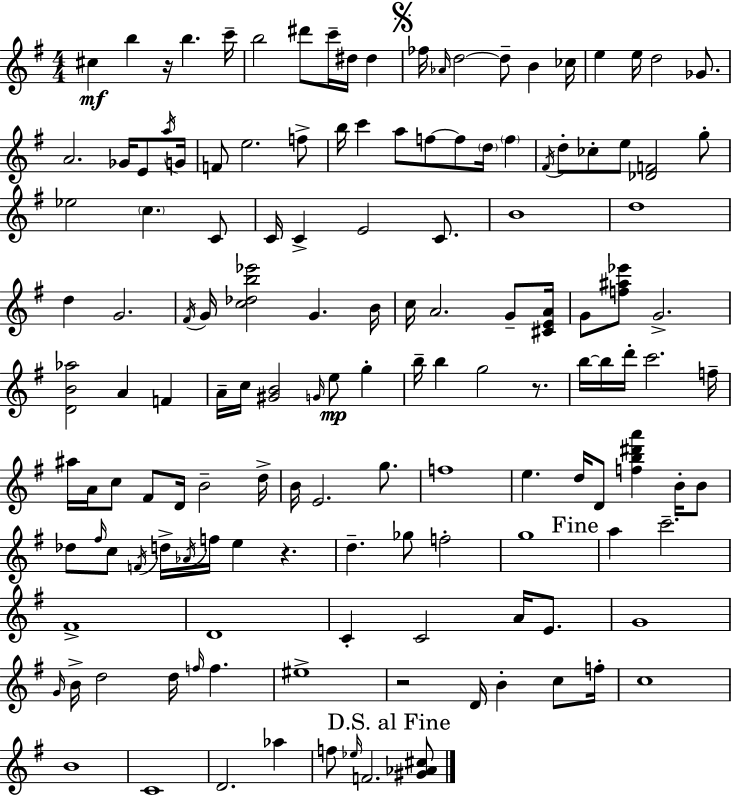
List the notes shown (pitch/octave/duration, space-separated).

C#5/q B5/q R/s B5/q. C6/s B5/h D#6/e C6/s D#5/s D#5/q Fb5/s {Ab4/s} D5/h D5/e B4/q Cb5/s E5/q E5/s D5/h Gb4/e. A4/h. Gb4/s E4/e {A5/s} G4/s F4/e E5/h. F5/e B5/s C6/q A5/e F5/e F5/e D5/s F5/q {F#4/s} D5/e Cb5/e E5/e [Db4,F4]/h G5/e Eb5/h C5/q. C4/e C4/s C4/q E4/h C4/e. B4/w D5/w D5/q G4/h. {F#4/s} G4/s [C5,Db5,B5,Eb6]/h G4/q. B4/s C5/s A4/h. G4/e [C#4,E4,A4]/s G4/e [F5,A#5,Eb6]/e G4/h. [D4,B4,Ab5]/h A4/q F4/q A4/s C5/s [G#4,B4]/h {G4/s} E5/e G5/q B5/s B5/q G5/h R/e. B5/s B5/s D6/s C6/h. F5/s A#5/s A4/s C5/e F#4/e D4/s B4/h D5/s B4/s E4/h. G5/e. F5/w E5/q. D5/s D4/e [F5,B5,D#6,A6]/q B4/s B4/e Db5/e {F#5/s} C5/e {F4/s} D5/s {Ab4/s} F5/s E5/q R/q. D5/q. Gb5/e F5/h G5/w A5/q C6/h. F#4/w D4/w C4/q C4/h A4/s E4/e. G4/w {G4/s} B4/s D5/h D5/s {F5/s} F5/q. E#5/w R/h D4/s B4/q C5/e F5/s C5/w B4/w C4/w D4/h. Ab5/q F5/e {Eb5/s} F4/h. [G#4,Ab4,C#5]/e